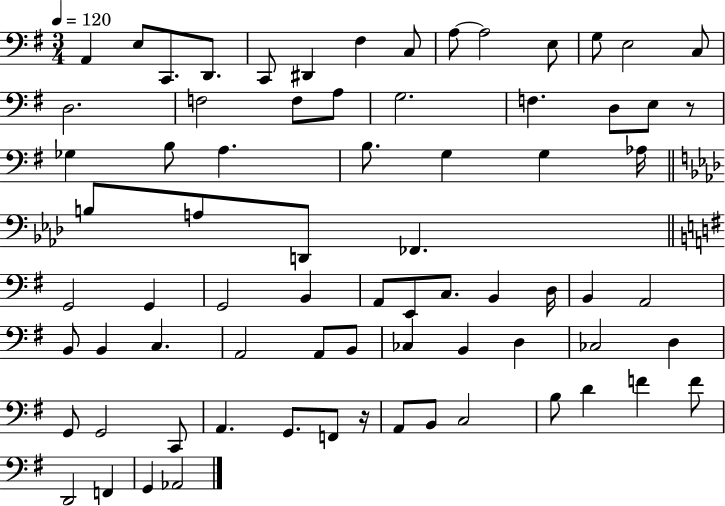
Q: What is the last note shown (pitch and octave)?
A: Ab2